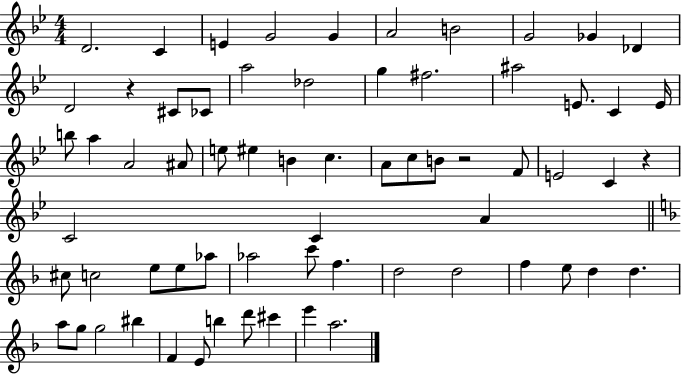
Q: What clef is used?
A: treble